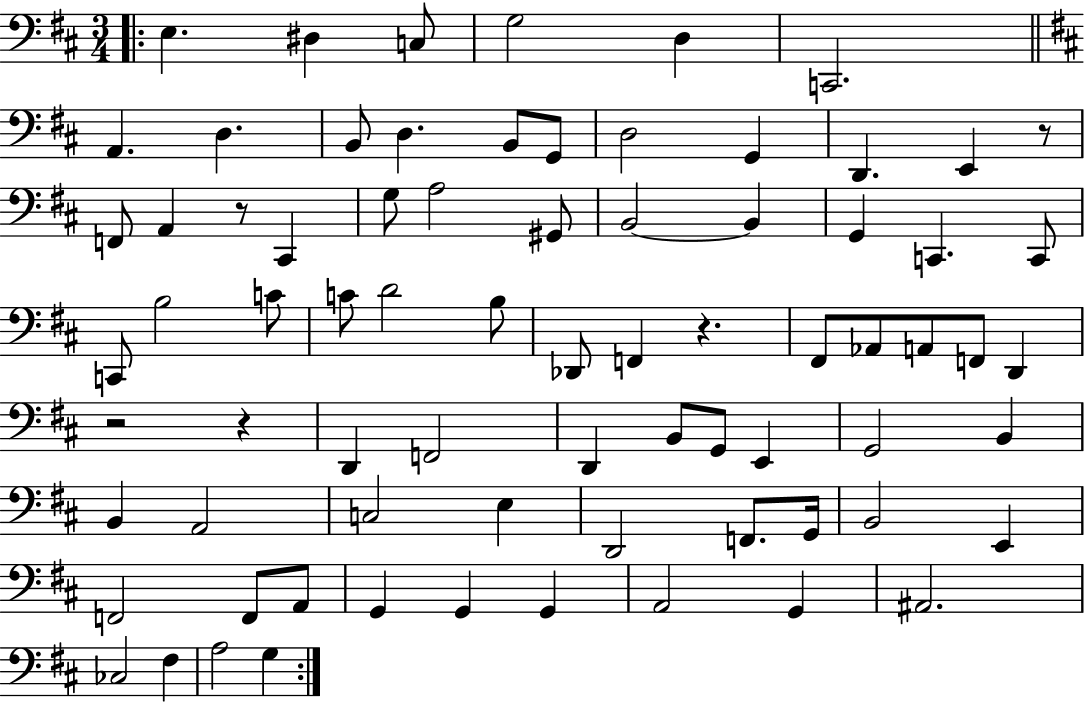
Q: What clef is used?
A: bass